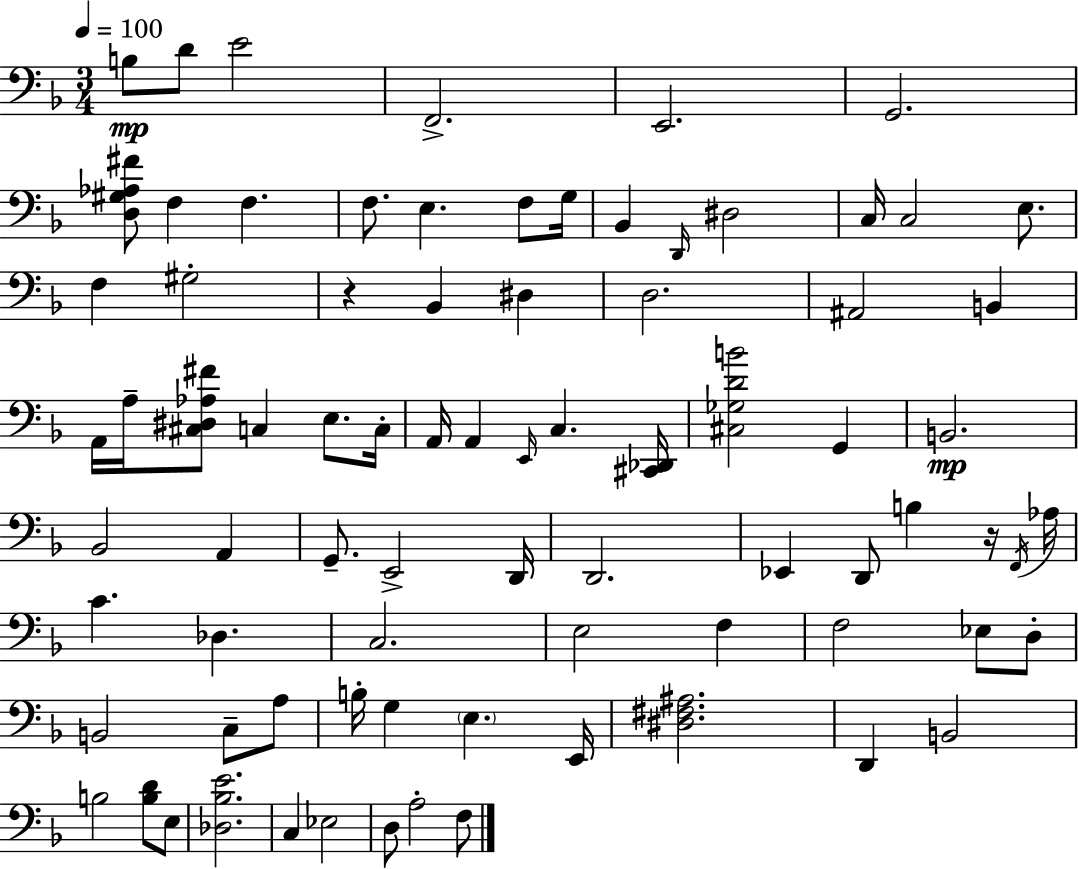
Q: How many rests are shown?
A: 2